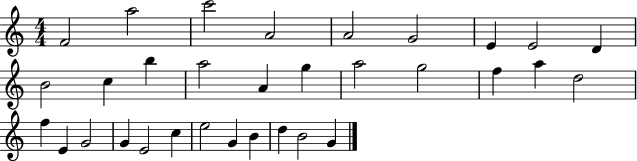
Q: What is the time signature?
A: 4/4